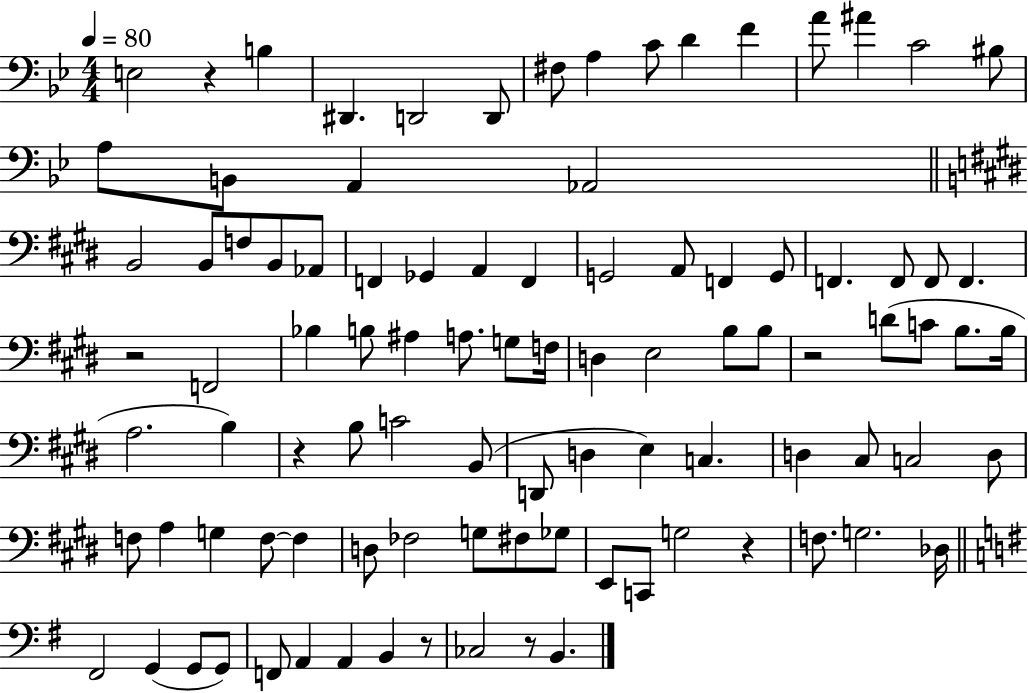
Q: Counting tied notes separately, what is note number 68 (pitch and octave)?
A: F3